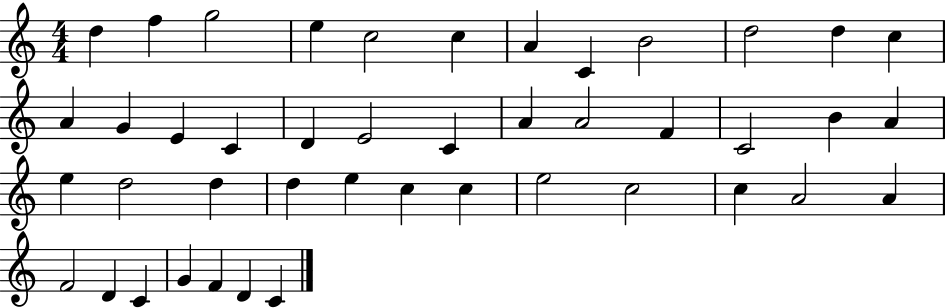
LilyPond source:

{
  \clef treble
  \numericTimeSignature
  \time 4/4
  \key c \major
  d''4 f''4 g''2 | e''4 c''2 c''4 | a'4 c'4 b'2 | d''2 d''4 c''4 | \break a'4 g'4 e'4 c'4 | d'4 e'2 c'4 | a'4 a'2 f'4 | c'2 b'4 a'4 | \break e''4 d''2 d''4 | d''4 e''4 c''4 c''4 | e''2 c''2 | c''4 a'2 a'4 | \break f'2 d'4 c'4 | g'4 f'4 d'4 c'4 | \bar "|."
}